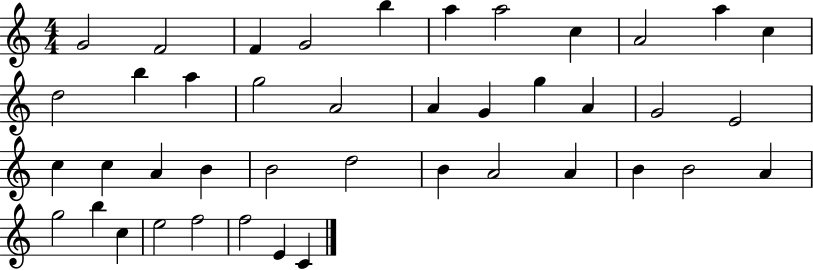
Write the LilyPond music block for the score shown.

{
  \clef treble
  \numericTimeSignature
  \time 4/4
  \key c \major
  g'2 f'2 | f'4 g'2 b''4 | a''4 a''2 c''4 | a'2 a''4 c''4 | \break d''2 b''4 a''4 | g''2 a'2 | a'4 g'4 g''4 a'4 | g'2 e'2 | \break c''4 c''4 a'4 b'4 | b'2 d''2 | b'4 a'2 a'4 | b'4 b'2 a'4 | \break g''2 b''4 c''4 | e''2 f''2 | f''2 e'4 c'4 | \bar "|."
}